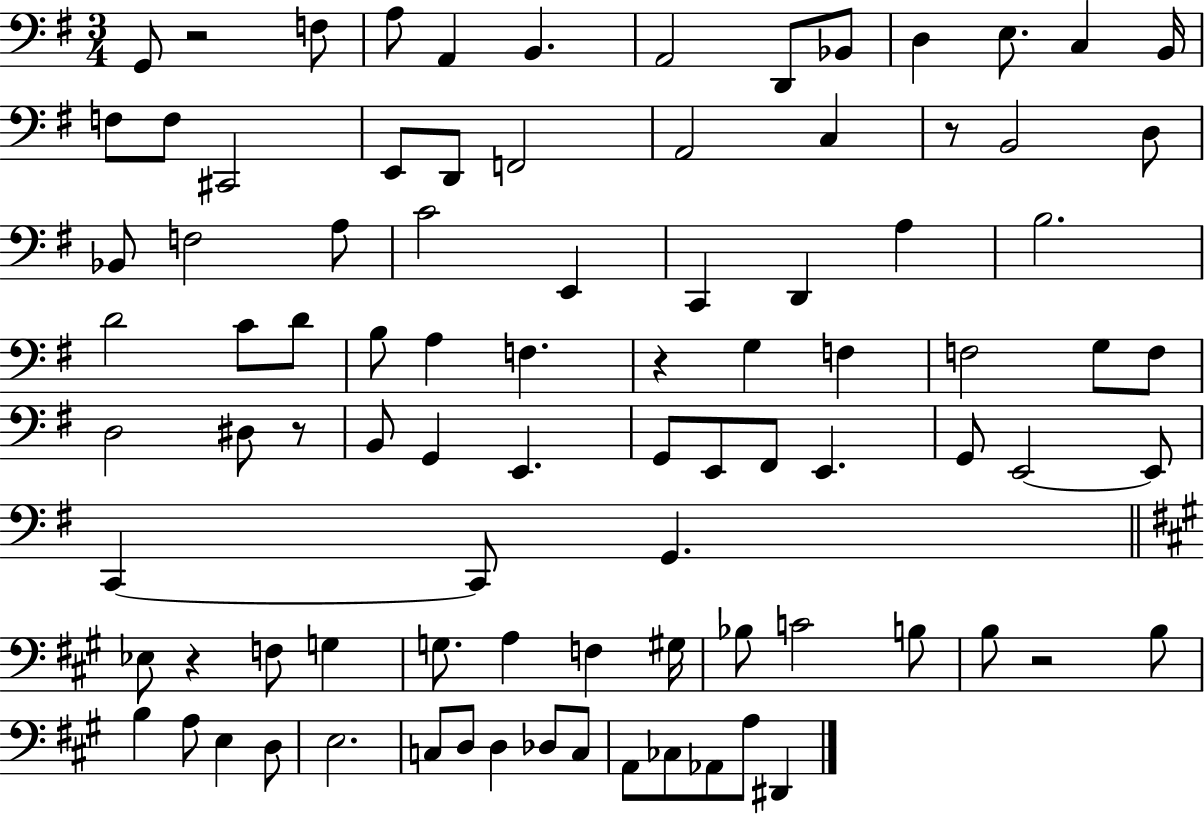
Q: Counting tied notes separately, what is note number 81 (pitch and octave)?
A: Cb3